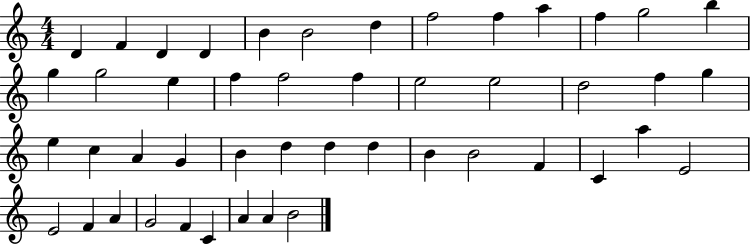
X:1
T:
M:4/4
L:1/8
K:C
D2 F2 D2 D2 | B2 B4 d2 | f4 f2 a2 | f2 g4 b2 |
g2 g4 e2 | f2 f4 f2 | e4 e4 | d4 f2 g2 |
e2 c2 A2 G2 | B2 d2 d2 d2 | B2 B4 F2 | C2 a2 E4 |
E4 F2 A2 | G4 F2 C2 | A2 A2 B4 |]